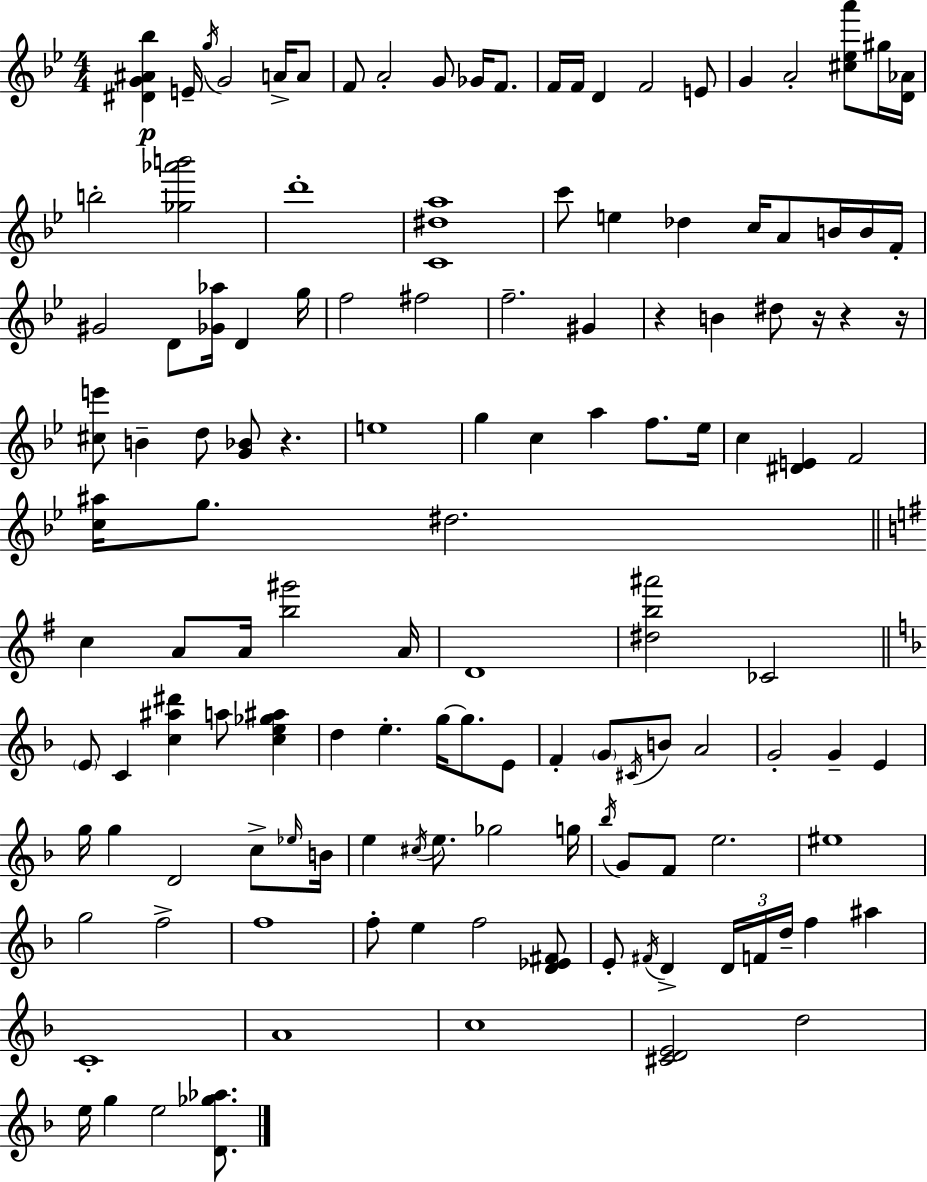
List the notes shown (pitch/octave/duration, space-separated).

[D#4,G4,A#4,Bb5]/q E4/s {G5/s} G4/h A4/s A4/e F4/e A4/h G4/e Gb4/s F4/e. F4/s F4/s D4/q F4/h E4/e G4/q A4/h [C#5,Eb5,A6]/e G#5/s [D4,Ab4]/s B5/h [Gb5,Ab6,B6]/h D6/w [C4,D#5,A5]/w C6/e E5/q Db5/q C5/s A4/e B4/s B4/s F4/s G#4/h D4/e [Gb4,Ab5]/s D4/q G5/s F5/h F#5/h F5/h. G#4/q R/q B4/q D#5/e R/s R/q R/s [C#5,E6]/e B4/q D5/e [G4,Bb4]/e R/q. E5/w G5/q C5/q A5/q F5/e. Eb5/s C5/q [D#4,E4]/q F4/h [C5,A#5]/s G5/e. D#5/h. C5/q A4/e A4/s [B5,G#6]/h A4/s D4/w [D#5,B5,A#6]/h Cb4/h E4/e C4/q [C5,A#5,D#6]/q A5/e [C5,E5,Gb5,A#5]/q D5/q E5/q. G5/s G5/e. E4/e F4/q G4/e {C#4/s} B4/e A4/h G4/h G4/q E4/q G5/s G5/q D4/h C5/e {Eb5/s} B4/s E5/q {C#5/s} E5/e. Gb5/h G5/s {Bb5/s} G4/e F4/e E5/h. E#5/w G5/h F5/h F5/w F5/e E5/q F5/h [D4,Eb4,F#4]/e E4/e {F#4/s} D4/q 3(D4/s F4/s D5/s) F5/q A#5/q C4/w A4/w C5/w [C#4,D4,E4]/h D5/h E5/s G5/q E5/h [D4,Gb5,Ab5]/e.